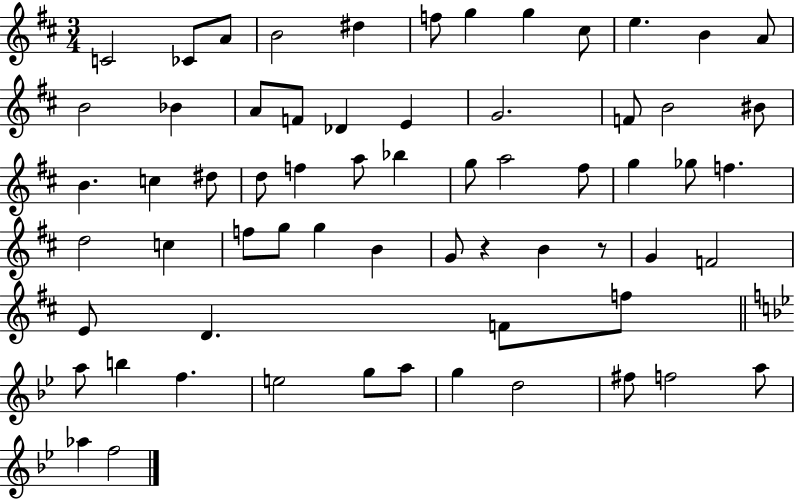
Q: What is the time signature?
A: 3/4